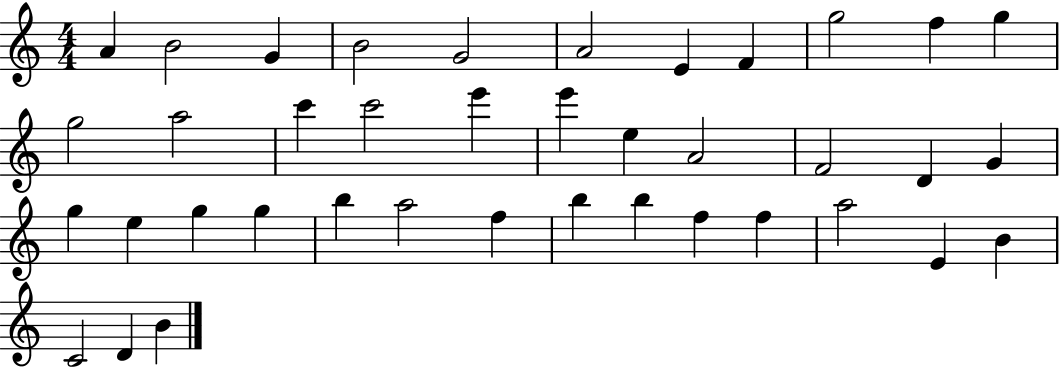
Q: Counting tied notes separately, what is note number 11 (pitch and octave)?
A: G5